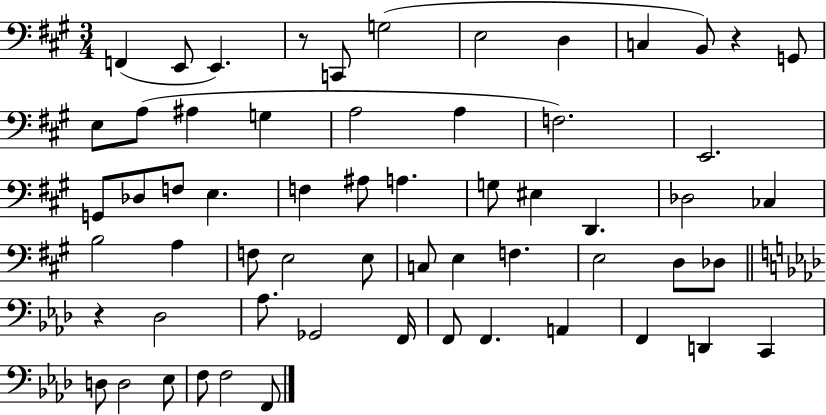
{
  \clef bass
  \numericTimeSignature
  \time 3/4
  \key a \major
  f,4( e,8 e,4.) | r8 c,8 g2( | e2 d4 | c4 b,8) r4 g,8 | \break e8 a8( ais4 g4 | a2 a4 | f2.) | e,2. | \break g,8 des8 f8 e4. | f4 ais8 a4. | g8 eis4 d,4. | des2 ces4 | \break b2 a4 | f8 e2 e8 | c8 e4 f4. | e2 d8 des8 | \break \bar "||" \break \key f \minor r4 des2 | aes8. ges,2 f,16 | f,8 f,4. a,4 | f,4 d,4 c,4 | \break d8 d2 ees8 | f8 f2 f,8 | \bar "|."
}